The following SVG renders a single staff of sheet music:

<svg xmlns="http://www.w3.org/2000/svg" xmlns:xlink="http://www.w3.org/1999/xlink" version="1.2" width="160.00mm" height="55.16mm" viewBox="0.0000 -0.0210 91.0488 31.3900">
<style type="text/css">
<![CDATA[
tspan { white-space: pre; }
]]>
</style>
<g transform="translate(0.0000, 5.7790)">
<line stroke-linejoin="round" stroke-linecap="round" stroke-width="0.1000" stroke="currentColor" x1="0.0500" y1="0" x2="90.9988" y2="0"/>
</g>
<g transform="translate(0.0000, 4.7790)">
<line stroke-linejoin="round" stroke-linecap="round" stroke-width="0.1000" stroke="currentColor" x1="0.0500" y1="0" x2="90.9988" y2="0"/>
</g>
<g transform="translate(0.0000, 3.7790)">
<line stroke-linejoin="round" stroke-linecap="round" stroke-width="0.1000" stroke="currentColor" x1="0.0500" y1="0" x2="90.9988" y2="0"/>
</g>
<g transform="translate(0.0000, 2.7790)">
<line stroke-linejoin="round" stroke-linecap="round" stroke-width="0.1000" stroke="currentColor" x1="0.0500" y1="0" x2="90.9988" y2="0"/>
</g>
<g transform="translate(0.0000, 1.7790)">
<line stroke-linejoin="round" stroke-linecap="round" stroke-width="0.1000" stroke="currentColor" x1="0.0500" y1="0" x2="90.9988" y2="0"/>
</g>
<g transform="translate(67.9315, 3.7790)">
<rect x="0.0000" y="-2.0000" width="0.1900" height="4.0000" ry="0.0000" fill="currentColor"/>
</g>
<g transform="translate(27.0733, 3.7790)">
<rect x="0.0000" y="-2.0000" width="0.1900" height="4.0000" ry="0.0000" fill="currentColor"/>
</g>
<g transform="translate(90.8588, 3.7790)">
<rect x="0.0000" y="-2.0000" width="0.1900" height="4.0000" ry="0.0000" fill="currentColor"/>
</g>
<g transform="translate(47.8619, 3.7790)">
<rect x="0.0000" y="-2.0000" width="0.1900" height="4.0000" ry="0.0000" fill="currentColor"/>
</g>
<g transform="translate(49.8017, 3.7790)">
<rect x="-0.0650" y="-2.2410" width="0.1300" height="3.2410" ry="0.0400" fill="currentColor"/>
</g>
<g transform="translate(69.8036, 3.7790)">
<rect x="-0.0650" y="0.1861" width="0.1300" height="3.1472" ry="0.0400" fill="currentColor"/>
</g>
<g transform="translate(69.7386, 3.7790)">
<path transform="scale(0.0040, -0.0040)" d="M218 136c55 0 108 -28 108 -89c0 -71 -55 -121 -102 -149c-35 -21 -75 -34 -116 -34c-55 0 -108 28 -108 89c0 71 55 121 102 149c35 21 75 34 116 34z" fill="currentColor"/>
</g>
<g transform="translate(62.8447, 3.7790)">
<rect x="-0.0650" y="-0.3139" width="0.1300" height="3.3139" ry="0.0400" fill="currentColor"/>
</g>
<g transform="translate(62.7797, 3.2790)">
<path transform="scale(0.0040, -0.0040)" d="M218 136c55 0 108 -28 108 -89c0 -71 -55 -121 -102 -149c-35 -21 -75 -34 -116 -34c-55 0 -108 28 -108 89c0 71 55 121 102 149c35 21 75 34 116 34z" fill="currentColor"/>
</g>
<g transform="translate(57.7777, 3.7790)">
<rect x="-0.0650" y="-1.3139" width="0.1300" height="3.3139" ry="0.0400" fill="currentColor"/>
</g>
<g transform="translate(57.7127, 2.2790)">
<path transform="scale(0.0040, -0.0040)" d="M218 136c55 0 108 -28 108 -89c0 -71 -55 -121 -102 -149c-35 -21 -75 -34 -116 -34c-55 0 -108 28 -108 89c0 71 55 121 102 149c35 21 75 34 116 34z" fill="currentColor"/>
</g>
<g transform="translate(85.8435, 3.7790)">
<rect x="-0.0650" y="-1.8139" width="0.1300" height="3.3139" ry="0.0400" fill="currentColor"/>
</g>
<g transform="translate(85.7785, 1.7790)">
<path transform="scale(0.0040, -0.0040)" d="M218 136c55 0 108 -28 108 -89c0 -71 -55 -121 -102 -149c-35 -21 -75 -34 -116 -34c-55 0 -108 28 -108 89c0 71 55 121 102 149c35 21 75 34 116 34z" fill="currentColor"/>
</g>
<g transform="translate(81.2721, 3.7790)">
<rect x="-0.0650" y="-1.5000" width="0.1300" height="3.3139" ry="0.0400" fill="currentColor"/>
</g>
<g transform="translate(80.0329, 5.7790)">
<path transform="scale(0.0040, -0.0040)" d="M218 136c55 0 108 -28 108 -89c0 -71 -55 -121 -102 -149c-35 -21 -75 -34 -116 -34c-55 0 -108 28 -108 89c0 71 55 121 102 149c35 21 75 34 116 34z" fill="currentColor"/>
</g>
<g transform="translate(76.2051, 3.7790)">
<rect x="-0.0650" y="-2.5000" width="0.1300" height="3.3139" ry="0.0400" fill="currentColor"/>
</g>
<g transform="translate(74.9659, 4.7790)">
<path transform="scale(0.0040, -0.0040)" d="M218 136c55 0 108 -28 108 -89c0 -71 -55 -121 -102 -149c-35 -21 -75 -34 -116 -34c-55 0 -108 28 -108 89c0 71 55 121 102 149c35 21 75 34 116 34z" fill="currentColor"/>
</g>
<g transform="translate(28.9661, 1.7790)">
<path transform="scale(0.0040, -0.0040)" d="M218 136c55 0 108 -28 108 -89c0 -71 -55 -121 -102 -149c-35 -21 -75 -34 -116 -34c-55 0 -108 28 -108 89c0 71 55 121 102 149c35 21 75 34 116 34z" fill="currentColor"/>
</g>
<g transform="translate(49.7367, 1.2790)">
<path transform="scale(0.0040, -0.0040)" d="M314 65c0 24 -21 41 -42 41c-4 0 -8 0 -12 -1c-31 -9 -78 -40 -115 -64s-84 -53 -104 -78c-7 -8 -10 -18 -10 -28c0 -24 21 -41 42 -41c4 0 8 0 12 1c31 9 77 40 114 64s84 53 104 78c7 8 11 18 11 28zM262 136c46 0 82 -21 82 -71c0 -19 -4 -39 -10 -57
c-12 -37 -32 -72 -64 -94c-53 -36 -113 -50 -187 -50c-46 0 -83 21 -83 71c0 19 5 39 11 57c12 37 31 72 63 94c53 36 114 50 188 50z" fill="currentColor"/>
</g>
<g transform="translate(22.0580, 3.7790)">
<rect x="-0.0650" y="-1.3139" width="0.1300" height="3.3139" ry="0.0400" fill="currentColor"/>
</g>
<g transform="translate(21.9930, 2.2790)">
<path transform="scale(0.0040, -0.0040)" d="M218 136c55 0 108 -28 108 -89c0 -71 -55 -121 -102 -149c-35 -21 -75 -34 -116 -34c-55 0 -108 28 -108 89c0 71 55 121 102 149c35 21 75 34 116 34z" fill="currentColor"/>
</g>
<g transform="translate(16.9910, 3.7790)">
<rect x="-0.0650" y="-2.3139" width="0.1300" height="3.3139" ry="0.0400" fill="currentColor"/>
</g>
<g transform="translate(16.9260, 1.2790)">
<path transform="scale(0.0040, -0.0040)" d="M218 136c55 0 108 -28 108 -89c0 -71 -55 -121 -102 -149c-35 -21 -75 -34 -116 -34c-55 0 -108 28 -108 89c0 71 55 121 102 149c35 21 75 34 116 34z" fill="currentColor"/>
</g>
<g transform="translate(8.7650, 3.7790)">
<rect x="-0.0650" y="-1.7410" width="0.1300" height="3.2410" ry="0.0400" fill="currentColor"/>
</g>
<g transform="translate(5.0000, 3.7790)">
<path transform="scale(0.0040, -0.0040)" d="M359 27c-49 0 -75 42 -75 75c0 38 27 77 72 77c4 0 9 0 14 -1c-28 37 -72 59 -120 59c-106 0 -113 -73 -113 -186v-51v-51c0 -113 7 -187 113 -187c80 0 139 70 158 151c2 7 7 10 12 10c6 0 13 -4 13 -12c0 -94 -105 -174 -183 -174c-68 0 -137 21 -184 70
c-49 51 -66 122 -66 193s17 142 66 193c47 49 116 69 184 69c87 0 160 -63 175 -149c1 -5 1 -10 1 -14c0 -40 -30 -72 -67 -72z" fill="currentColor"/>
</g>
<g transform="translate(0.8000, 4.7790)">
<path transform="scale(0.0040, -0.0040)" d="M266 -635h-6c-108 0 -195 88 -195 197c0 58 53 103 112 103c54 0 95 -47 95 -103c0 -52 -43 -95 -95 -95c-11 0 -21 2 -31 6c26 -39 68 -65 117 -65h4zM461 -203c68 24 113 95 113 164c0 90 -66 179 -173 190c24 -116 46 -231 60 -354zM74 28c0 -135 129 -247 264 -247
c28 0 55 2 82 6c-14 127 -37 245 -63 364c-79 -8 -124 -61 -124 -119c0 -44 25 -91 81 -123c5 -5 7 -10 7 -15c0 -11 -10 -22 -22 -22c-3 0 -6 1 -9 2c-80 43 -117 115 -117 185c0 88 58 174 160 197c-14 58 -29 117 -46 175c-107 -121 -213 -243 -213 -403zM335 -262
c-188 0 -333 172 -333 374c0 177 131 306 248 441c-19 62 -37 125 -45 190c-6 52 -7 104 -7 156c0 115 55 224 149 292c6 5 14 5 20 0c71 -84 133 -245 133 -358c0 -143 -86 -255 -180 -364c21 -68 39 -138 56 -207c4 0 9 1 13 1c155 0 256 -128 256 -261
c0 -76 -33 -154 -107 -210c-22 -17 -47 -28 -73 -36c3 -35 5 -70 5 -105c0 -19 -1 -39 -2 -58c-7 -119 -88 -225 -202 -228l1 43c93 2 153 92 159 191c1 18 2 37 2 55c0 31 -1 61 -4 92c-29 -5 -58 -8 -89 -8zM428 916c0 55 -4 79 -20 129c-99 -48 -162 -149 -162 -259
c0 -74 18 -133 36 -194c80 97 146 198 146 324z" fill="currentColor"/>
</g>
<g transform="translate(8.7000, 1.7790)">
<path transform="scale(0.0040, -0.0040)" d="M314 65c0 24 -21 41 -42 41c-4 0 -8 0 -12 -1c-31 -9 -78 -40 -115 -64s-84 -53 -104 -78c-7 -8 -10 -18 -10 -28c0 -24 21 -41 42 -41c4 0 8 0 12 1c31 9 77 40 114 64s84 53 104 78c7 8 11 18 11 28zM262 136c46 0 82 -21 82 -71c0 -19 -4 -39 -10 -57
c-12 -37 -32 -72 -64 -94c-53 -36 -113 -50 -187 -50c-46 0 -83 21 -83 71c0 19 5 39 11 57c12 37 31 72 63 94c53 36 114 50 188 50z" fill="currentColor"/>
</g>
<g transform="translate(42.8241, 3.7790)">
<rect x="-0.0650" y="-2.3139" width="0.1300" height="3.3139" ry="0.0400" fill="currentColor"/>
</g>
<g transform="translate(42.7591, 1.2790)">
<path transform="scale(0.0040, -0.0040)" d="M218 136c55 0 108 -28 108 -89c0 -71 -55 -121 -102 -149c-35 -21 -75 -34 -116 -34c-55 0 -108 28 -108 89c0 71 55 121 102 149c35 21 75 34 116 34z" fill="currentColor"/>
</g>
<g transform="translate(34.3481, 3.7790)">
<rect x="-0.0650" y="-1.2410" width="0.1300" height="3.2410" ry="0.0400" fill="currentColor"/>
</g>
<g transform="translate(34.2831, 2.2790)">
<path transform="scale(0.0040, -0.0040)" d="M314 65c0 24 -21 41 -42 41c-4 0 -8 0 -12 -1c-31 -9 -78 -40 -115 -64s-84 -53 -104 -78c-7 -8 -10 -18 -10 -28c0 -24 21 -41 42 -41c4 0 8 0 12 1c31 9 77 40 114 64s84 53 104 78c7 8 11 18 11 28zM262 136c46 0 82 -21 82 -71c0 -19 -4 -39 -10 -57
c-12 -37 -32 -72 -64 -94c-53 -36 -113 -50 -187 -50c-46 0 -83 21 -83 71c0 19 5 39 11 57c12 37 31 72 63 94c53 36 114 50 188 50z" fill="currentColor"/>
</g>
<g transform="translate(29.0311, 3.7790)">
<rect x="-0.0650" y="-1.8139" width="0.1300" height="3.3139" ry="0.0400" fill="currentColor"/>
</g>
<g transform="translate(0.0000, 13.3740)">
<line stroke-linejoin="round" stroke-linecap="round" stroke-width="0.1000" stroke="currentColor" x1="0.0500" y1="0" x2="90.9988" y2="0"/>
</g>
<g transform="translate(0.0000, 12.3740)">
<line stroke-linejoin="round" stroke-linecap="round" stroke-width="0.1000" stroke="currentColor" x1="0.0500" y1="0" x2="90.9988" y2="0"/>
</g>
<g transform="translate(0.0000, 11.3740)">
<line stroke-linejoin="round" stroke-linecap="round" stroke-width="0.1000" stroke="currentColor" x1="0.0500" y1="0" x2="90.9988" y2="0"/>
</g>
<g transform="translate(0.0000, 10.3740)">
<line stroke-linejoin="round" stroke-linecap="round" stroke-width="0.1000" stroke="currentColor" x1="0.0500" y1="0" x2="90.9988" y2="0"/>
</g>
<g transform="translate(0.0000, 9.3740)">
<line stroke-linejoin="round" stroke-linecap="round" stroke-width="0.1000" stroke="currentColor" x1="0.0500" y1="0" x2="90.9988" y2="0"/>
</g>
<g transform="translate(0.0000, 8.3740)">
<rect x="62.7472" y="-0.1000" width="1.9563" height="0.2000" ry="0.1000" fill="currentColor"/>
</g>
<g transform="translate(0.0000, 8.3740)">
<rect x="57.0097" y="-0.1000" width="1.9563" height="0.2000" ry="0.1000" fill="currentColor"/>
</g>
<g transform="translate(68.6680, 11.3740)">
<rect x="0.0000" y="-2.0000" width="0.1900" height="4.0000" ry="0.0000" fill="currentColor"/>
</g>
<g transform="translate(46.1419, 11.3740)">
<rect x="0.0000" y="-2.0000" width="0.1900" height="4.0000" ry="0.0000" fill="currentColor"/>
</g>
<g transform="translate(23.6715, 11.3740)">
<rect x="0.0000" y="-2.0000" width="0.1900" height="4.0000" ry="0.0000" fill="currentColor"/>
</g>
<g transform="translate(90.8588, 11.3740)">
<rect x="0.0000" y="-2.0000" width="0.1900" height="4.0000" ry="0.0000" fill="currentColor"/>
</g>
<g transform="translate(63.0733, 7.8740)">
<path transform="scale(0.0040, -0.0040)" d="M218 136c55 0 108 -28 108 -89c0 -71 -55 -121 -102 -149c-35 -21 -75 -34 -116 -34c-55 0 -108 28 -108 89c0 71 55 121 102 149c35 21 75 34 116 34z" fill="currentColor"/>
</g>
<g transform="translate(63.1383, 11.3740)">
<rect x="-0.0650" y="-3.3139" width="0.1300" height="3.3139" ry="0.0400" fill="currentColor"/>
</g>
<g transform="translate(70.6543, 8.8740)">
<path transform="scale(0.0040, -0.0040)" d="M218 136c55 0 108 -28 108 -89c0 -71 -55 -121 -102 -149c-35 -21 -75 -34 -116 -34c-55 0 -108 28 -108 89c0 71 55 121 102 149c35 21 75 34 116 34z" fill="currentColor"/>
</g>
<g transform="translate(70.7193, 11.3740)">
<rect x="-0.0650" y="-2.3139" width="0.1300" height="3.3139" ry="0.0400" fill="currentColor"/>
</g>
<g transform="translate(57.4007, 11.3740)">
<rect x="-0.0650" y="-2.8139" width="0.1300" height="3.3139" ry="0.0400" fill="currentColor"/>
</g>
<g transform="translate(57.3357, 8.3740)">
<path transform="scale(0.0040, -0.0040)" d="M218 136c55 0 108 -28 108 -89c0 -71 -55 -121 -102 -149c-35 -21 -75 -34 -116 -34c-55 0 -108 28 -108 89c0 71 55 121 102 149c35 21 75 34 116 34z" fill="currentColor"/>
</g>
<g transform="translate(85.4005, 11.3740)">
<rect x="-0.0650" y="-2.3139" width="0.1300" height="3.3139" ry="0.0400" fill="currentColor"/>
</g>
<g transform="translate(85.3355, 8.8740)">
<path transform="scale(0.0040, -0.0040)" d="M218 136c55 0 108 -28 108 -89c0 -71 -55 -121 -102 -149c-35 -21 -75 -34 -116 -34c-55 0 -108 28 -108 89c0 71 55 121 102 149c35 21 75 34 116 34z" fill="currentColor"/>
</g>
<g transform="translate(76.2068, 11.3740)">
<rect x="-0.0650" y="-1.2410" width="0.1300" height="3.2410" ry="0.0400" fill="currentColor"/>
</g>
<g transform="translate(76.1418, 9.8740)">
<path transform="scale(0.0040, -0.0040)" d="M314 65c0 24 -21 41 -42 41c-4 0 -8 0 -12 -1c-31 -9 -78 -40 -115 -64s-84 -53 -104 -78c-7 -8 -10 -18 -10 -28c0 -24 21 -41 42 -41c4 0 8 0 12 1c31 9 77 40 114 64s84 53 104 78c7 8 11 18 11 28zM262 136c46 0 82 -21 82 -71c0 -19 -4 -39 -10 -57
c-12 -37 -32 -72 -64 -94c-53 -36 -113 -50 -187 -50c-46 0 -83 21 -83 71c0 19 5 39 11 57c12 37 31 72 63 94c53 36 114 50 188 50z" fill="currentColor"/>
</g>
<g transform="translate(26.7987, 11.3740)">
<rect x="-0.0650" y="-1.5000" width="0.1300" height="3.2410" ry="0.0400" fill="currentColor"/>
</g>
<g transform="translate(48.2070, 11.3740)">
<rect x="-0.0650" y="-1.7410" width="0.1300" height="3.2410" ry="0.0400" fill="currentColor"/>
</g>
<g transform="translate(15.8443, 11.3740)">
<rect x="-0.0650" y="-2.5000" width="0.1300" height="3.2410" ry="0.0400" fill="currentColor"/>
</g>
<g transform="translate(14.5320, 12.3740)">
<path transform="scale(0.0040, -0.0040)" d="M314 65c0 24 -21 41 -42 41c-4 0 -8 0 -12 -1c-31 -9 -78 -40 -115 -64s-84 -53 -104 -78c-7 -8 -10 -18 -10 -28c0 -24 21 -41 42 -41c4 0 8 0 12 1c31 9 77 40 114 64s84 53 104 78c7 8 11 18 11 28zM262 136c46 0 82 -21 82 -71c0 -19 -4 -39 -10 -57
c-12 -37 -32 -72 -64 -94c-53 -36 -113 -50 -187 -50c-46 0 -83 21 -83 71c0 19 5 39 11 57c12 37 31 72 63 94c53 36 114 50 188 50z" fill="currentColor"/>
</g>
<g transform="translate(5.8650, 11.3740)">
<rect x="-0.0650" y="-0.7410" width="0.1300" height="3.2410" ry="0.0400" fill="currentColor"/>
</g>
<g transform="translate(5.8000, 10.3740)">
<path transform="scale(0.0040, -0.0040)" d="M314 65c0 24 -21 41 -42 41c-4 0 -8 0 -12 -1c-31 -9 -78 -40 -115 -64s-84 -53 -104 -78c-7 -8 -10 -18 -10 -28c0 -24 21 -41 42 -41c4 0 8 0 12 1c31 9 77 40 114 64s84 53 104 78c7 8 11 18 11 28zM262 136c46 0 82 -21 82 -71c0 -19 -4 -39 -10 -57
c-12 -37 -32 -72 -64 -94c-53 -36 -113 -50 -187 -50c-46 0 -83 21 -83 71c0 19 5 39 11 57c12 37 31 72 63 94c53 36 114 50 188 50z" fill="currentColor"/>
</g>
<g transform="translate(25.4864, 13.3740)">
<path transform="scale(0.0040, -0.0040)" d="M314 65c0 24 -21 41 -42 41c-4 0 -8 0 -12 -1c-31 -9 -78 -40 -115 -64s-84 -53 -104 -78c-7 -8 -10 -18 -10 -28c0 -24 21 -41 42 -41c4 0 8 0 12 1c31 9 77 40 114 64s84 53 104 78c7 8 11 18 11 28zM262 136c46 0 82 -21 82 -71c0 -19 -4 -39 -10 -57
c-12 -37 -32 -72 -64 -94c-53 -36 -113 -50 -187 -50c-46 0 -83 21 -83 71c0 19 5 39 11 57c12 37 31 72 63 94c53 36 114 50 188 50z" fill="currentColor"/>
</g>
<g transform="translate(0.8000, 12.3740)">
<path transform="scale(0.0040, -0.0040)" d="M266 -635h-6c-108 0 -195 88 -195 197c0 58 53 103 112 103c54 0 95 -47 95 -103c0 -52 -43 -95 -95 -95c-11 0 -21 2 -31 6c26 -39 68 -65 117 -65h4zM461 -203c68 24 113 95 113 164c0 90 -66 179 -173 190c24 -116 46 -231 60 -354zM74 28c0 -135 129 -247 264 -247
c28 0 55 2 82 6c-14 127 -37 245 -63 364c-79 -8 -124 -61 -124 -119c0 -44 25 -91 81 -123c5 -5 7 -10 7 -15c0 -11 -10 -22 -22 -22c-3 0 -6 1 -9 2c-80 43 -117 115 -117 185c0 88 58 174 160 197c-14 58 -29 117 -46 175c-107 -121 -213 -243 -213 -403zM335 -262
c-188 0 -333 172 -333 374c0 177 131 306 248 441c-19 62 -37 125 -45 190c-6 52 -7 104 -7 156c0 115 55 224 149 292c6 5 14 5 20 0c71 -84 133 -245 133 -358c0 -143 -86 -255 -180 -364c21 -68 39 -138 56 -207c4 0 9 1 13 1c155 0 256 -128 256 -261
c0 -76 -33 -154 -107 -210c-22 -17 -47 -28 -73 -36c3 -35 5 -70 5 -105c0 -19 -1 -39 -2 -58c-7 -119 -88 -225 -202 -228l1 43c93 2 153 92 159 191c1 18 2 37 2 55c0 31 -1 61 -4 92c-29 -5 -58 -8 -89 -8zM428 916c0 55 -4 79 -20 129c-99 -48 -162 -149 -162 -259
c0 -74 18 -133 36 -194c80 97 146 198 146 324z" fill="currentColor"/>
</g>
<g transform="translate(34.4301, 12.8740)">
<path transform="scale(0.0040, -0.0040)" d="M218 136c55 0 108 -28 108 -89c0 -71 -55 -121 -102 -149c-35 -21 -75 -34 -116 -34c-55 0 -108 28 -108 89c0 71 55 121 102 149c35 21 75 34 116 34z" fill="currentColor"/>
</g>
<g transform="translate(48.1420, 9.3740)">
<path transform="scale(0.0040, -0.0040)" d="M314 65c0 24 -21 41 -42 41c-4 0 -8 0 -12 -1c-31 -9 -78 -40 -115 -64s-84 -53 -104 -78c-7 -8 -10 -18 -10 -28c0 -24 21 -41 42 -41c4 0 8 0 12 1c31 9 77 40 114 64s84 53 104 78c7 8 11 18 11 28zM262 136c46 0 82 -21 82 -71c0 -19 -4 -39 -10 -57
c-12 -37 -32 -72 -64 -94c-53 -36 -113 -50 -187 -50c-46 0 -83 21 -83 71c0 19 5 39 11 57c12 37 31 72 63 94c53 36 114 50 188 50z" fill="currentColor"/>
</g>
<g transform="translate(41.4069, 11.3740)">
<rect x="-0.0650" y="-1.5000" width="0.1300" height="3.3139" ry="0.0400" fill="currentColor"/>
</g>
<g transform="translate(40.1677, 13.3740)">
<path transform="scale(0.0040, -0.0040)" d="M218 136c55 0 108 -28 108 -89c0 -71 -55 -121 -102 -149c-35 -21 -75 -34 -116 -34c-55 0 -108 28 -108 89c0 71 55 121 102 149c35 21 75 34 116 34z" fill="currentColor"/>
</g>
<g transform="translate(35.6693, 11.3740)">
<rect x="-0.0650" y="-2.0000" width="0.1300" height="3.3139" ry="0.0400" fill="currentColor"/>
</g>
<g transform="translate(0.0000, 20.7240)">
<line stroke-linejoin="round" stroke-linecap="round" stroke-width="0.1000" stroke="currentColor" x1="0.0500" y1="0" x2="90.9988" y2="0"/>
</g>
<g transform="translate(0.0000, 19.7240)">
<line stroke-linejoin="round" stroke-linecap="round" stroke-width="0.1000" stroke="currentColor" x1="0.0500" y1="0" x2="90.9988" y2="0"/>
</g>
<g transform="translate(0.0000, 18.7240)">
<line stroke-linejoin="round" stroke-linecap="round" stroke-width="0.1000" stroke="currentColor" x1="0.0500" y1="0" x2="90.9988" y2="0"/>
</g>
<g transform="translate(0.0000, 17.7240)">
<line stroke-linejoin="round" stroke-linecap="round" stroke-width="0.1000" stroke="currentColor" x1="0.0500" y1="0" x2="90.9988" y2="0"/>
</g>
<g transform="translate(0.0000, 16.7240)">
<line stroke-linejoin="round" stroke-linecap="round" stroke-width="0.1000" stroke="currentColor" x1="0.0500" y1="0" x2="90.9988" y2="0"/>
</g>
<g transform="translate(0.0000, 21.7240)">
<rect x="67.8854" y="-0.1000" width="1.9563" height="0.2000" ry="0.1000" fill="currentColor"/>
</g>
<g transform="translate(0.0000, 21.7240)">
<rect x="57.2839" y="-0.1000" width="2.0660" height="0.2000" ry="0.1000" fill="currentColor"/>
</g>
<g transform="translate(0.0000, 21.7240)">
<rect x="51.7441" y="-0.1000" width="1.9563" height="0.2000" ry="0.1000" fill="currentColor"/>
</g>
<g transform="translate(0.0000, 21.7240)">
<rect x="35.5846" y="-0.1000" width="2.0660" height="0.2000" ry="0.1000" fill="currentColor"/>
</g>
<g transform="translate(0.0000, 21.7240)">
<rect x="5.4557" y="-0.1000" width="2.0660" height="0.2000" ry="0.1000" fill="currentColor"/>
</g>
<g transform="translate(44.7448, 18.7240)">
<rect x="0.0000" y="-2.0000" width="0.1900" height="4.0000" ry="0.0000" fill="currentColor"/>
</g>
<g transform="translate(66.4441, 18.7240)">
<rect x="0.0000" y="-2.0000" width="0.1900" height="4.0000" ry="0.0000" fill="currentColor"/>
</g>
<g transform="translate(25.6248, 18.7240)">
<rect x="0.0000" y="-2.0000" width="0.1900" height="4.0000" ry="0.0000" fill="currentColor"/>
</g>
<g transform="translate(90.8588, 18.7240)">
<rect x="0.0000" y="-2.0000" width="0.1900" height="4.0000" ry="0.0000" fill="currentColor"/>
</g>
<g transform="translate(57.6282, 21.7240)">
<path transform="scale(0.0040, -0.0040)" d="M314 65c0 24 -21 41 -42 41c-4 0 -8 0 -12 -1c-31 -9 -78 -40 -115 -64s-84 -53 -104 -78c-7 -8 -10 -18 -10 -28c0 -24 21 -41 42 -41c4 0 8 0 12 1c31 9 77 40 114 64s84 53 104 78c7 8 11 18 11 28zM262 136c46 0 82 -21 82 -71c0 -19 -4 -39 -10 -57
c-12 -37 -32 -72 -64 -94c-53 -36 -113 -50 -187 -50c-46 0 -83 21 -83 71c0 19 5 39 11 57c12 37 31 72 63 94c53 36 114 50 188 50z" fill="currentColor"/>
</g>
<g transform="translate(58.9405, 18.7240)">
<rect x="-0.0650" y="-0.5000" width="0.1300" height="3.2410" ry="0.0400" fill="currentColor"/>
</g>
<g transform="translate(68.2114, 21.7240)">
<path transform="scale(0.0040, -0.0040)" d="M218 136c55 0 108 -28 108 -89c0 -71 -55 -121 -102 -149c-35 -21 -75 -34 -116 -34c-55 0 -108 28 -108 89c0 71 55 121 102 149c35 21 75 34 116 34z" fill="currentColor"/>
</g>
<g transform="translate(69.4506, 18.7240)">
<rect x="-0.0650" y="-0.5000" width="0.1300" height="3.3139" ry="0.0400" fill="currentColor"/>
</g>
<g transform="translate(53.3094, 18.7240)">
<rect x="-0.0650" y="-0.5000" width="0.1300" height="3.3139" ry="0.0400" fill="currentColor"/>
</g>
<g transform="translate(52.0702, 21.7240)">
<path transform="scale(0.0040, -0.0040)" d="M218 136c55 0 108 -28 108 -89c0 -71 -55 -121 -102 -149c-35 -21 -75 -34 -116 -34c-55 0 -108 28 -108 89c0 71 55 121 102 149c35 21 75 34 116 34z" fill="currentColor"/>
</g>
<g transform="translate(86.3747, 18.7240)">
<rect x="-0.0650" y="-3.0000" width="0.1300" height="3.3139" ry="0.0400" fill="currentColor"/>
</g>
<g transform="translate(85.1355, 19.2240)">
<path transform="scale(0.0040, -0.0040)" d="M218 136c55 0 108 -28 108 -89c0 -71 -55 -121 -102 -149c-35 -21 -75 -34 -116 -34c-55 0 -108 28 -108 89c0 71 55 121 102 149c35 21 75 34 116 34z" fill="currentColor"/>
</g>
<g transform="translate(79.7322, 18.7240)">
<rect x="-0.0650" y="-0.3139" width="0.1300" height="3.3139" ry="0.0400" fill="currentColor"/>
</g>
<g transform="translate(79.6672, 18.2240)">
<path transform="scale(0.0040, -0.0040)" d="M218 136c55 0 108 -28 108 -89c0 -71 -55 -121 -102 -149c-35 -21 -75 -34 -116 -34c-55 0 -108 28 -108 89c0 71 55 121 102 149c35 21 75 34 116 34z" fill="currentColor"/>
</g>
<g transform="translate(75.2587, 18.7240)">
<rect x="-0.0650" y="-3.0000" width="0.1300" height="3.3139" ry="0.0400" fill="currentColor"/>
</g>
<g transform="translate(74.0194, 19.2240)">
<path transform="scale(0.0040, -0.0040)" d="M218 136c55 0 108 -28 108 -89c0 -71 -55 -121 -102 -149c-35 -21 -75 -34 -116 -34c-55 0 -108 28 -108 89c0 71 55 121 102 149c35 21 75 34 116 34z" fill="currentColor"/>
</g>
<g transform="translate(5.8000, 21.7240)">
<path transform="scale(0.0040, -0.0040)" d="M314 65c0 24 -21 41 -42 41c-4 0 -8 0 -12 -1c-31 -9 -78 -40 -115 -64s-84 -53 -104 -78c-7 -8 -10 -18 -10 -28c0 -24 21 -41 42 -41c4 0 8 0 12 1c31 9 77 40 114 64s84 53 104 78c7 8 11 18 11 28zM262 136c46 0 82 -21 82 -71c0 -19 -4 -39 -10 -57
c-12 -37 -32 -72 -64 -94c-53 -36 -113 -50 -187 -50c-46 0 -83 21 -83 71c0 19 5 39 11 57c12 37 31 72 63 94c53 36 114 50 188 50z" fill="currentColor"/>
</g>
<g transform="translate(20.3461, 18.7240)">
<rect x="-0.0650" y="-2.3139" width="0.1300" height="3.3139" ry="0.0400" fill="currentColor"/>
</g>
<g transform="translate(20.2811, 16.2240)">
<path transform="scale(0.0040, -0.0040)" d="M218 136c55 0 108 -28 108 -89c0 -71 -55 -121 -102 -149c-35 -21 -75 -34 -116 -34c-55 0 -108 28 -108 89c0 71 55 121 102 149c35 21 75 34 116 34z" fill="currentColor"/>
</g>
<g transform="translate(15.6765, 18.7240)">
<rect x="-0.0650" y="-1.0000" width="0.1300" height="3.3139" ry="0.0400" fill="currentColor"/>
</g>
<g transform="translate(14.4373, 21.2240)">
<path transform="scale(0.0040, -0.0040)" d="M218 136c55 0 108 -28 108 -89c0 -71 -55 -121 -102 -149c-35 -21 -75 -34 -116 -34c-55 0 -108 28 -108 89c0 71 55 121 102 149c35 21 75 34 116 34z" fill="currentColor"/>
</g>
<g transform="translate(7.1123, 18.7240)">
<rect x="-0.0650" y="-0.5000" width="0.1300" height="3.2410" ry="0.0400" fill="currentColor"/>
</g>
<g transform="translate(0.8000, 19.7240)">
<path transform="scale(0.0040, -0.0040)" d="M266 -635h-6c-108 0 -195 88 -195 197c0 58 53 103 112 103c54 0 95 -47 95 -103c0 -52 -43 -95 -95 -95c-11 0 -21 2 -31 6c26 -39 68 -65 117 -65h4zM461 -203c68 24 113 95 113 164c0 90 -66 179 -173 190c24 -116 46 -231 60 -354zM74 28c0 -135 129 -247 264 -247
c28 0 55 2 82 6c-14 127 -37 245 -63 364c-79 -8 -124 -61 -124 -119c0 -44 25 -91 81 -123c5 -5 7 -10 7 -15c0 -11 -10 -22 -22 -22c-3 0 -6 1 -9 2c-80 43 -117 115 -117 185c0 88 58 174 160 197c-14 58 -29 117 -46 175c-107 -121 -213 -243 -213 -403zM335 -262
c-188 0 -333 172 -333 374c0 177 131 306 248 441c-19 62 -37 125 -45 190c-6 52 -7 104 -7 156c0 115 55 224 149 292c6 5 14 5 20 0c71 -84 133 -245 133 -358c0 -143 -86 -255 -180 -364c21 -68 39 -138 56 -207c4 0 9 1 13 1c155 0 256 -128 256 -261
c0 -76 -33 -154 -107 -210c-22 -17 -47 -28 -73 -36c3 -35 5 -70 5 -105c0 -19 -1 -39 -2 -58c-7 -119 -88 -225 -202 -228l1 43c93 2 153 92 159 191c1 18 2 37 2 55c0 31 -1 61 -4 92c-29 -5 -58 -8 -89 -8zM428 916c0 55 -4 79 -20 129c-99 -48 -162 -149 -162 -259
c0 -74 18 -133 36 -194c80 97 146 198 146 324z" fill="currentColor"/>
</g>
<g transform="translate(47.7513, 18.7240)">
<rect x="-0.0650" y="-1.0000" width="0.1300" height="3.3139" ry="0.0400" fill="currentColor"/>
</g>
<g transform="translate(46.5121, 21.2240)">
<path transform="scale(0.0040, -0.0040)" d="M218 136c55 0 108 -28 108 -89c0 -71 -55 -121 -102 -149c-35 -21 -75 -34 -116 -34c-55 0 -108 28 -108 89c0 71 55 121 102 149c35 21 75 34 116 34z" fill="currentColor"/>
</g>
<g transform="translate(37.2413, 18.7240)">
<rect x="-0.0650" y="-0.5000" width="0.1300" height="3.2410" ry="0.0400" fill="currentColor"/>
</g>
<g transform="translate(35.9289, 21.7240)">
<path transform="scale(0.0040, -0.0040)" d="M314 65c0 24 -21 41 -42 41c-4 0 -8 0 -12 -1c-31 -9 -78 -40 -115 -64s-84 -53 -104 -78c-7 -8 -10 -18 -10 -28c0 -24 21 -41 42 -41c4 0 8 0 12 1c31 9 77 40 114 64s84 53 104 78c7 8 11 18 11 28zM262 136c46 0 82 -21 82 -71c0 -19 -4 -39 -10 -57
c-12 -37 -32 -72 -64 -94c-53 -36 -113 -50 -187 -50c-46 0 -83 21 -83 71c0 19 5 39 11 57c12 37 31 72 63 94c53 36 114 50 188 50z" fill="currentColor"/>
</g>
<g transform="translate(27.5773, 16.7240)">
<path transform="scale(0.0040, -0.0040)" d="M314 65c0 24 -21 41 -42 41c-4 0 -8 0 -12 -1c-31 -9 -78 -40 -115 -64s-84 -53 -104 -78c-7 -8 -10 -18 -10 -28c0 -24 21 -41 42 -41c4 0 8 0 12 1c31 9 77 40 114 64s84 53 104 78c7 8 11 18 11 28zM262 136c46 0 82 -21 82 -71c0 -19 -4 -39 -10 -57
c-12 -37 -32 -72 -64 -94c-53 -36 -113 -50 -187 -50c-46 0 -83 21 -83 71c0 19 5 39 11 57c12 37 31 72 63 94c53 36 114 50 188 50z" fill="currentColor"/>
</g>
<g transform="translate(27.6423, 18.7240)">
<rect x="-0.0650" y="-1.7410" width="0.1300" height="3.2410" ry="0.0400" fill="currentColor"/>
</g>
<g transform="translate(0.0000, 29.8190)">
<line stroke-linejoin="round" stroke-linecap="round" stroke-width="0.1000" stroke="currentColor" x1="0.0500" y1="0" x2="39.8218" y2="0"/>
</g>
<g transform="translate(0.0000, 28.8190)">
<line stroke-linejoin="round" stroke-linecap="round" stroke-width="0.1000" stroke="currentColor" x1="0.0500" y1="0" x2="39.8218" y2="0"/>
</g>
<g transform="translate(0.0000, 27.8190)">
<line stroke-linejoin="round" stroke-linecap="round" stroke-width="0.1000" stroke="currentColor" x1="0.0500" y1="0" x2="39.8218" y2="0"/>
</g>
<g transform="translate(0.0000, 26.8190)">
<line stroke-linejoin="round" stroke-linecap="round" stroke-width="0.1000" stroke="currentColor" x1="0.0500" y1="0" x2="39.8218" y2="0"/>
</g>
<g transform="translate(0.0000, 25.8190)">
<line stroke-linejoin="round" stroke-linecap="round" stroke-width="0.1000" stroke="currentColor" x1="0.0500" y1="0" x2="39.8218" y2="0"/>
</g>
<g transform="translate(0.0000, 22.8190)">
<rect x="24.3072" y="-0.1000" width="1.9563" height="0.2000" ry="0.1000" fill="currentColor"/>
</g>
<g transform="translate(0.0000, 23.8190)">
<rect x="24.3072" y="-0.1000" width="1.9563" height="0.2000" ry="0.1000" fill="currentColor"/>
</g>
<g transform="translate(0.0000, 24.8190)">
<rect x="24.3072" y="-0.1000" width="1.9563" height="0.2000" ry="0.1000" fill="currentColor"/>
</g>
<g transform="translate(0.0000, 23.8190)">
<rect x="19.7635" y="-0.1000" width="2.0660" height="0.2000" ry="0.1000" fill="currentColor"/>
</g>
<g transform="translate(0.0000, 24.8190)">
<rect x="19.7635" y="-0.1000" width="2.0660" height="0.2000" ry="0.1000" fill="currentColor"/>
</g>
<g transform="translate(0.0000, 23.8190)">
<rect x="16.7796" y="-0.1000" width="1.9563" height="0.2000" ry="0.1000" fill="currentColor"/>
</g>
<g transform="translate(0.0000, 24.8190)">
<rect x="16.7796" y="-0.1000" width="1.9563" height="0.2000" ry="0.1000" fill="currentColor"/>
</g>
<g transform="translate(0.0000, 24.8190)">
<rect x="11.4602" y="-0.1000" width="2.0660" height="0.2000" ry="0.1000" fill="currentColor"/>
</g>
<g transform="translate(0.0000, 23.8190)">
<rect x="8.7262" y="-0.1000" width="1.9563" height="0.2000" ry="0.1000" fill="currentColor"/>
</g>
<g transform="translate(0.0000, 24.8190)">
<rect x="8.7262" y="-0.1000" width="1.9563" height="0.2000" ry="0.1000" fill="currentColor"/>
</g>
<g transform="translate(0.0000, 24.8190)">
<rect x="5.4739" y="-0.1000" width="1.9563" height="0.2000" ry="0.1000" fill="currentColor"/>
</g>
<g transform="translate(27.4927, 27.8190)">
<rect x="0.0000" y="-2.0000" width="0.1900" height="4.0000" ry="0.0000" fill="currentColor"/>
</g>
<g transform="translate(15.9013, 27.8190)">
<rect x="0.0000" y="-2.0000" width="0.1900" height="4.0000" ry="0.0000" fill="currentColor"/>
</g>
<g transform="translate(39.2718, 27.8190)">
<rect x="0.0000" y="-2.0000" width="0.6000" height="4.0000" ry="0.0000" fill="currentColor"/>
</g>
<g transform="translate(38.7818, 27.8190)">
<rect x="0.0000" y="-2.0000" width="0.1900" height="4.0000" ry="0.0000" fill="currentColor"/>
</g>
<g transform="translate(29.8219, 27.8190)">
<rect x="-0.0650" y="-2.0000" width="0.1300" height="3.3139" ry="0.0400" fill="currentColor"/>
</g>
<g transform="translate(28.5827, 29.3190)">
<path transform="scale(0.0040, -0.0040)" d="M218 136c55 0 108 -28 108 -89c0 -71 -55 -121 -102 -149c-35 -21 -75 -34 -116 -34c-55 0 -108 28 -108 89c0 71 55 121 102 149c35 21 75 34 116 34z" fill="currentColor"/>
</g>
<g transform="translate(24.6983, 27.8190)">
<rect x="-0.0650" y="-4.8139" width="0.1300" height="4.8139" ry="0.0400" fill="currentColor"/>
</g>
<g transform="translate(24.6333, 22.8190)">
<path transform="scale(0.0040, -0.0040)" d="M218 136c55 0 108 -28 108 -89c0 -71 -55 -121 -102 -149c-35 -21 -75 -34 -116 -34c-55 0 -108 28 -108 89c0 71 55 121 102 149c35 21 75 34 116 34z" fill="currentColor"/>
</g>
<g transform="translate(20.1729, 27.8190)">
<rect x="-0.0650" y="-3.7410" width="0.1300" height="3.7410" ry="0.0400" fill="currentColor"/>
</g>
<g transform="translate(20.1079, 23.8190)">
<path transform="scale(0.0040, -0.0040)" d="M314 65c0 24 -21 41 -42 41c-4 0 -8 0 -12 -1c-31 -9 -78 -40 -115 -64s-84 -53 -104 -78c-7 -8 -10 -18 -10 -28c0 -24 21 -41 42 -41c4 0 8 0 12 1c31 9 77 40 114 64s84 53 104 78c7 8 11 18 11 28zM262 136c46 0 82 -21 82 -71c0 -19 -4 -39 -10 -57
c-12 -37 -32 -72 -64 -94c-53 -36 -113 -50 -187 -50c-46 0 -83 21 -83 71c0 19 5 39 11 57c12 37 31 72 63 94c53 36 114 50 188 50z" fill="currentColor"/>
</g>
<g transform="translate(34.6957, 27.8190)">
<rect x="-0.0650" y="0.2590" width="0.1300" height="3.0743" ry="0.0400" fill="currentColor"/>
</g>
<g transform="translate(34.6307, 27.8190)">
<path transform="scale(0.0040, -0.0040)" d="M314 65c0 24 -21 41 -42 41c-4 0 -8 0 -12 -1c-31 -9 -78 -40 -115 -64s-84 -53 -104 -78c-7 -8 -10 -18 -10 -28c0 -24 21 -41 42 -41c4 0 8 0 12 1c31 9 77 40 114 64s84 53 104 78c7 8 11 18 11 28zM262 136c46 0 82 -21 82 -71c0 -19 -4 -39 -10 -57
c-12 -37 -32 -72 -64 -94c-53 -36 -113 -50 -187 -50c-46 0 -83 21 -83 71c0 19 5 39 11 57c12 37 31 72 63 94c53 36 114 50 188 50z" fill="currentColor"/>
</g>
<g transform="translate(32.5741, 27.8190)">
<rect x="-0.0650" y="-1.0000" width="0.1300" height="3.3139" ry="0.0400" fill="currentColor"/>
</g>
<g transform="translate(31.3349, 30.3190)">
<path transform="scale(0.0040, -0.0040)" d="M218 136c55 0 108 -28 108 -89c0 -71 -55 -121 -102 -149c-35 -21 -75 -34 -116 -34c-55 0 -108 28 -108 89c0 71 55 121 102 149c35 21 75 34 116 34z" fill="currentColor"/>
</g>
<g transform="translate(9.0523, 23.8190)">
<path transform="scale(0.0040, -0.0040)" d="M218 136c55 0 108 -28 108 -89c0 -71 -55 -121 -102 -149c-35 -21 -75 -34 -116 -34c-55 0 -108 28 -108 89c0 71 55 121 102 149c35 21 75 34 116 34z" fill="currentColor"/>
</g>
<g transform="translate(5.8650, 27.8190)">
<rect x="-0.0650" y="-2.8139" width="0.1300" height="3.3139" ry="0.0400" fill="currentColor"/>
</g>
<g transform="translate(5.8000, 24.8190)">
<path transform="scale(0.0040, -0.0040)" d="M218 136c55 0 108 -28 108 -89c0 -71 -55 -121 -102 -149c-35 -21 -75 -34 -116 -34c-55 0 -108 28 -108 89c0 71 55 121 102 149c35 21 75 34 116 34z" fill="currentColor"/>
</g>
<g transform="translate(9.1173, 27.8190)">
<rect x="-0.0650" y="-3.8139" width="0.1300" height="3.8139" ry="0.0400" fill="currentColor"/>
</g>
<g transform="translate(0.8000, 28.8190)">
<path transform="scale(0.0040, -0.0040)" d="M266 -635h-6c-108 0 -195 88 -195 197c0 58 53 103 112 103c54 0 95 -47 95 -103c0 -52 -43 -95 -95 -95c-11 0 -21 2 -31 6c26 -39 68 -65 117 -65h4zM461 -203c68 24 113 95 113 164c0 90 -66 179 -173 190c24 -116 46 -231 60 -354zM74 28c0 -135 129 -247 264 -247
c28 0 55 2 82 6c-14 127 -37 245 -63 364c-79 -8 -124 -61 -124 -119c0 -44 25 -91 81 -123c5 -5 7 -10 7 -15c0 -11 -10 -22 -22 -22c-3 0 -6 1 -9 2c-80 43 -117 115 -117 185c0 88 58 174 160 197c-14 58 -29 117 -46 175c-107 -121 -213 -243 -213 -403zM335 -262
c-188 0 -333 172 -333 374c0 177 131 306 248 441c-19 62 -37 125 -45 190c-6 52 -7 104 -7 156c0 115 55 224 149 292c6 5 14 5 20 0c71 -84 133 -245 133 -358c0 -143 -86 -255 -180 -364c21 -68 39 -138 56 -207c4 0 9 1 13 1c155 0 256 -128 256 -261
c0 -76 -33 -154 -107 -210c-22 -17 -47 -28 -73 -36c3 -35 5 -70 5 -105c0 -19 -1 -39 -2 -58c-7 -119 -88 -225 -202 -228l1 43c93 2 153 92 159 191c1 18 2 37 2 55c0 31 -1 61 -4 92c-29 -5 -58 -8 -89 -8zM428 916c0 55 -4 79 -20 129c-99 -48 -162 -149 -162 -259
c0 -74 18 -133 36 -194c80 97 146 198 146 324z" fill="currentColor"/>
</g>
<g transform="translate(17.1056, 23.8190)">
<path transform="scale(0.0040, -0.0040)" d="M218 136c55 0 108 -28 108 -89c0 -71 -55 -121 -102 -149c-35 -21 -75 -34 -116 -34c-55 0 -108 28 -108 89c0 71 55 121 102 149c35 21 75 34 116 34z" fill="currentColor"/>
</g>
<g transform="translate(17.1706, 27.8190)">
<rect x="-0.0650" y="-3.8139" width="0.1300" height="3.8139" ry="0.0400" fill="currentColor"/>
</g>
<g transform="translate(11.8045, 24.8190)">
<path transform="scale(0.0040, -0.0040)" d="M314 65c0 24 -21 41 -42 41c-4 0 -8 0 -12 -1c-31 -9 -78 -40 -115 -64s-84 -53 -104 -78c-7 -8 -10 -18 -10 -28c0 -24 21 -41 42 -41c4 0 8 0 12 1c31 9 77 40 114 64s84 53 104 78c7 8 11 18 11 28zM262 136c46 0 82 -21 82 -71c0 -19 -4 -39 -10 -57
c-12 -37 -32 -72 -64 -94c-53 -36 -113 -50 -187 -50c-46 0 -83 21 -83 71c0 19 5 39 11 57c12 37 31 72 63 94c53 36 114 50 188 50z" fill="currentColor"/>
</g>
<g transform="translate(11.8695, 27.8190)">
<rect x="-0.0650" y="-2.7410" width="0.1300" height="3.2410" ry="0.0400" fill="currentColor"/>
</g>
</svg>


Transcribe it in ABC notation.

X:1
T:
M:C
L:1/8
K:C
f4 g2 e2 | f2 e4 g2 | g4 e2 c2 | B2 G2 E2 f2 |
d4 G4 | E4 F2 E2 | f4 a2 b2 | g2 e4 g2 |
C4 D2 g2 | f4 C4 | D2 C2 C4 | C2 A2 c2 A2 |
a2 c'2 a4 | c'2 c'4 e'2 | F2 D2 B4 |]